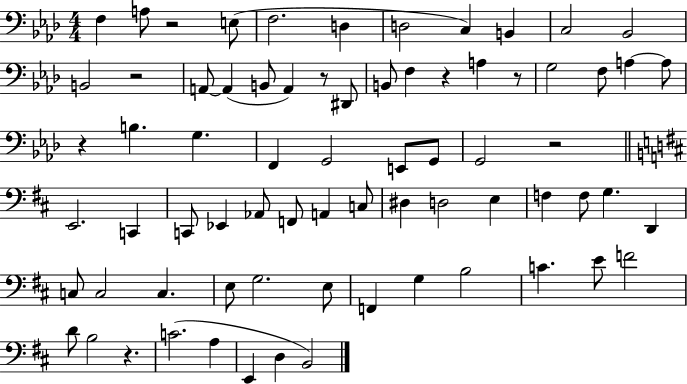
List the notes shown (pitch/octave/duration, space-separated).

F3/q A3/e R/h E3/e F3/h. D3/q D3/h C3/q B2/q C3/h Bb2/h B2/h R/h A2/e A2/q B2/e A2/q R/e D#2/e B2/e F3/q R/q A3/q R/e G3/h F3/e A3/q A3/e R/q B3/q. G3/q. F2/q G2/h E2/e G2/e G2/h R/h E2/h. C2/q C2/e Eb2/q Ab2/e F2/e A2/q C3/e D#3/q D3/h E3/q F3/q F3/e G3/q. D2/q C3/e C3/h C3/q. E3/e G3/h. E3/e F2/q G3/q B3/h C4/q. E4/e F4/h D4/e B3/h R/q. C4/h. A3/q E2/q D3/q B2/h